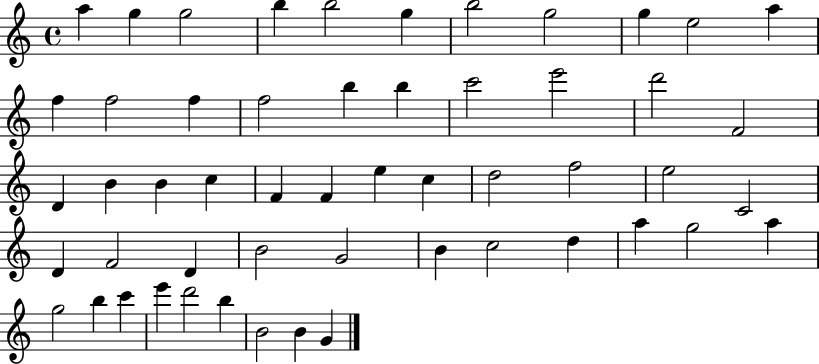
A5/q G5/q G5/h B5/q B5/h G5/q B5/h G5/h G5/q E5/h A5/q F5/q F5/h F5/q F5/h B5/q B5/q C6/h E6/h D6/h F4/h D4/q B4/q B4/q C5/q F4/q F4/q E5/q C5/q D5/h F5/h E5/h C4/h D4/q F4/h D4/q B4/h G4/h B4/q C5/h D5/q A5/q G5/h A5/q G5/h B5/q C6/q E6/q D6/h B5/q B4/h B4/q G4/q